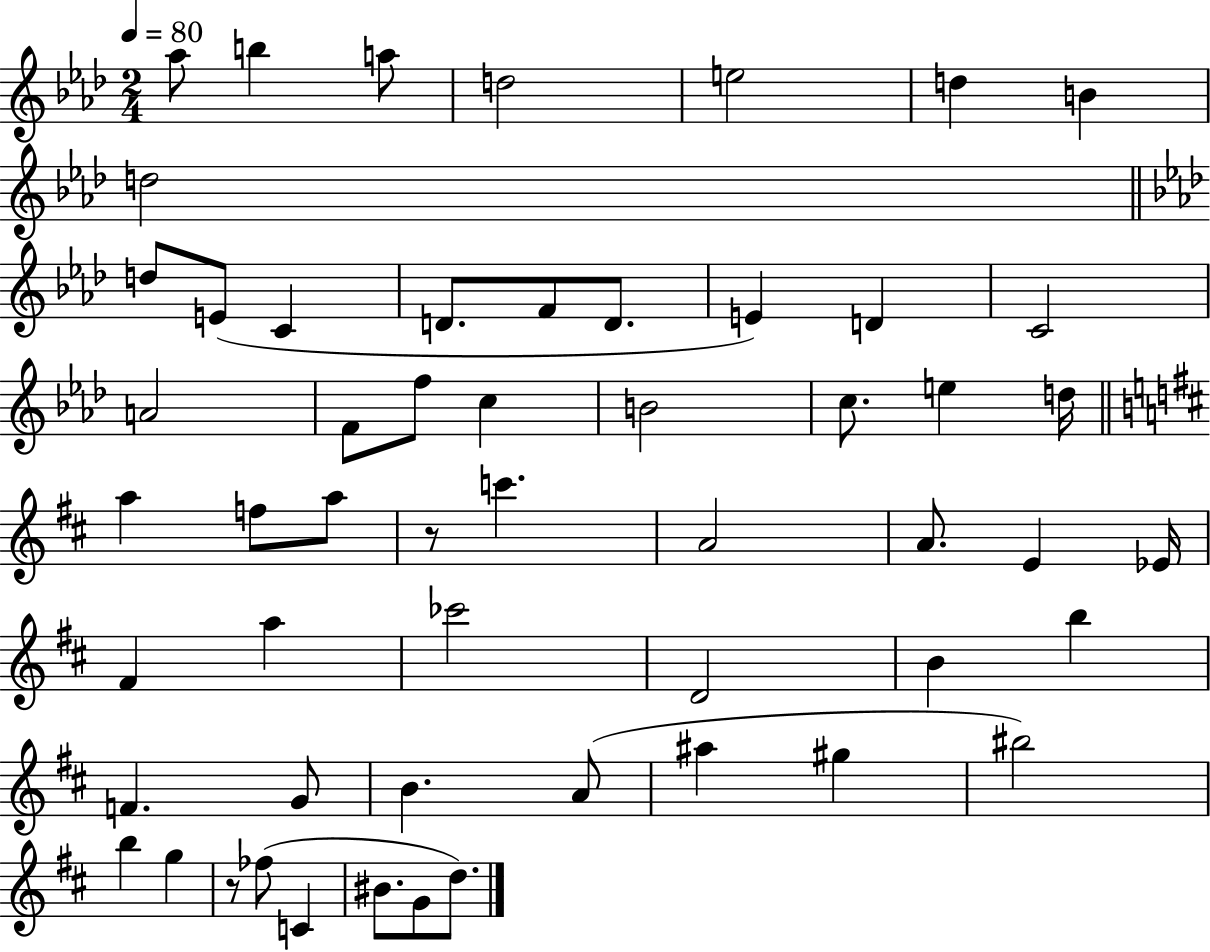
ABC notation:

X:1
T:
M:2/4
L:1/8
Q:1/4=80
K:Ab
a =b2 =a | =d4 | =e4 | =d2 =B2 |
=d4 ||
K:Fm
=d (=E C2 | =D3/2 F =D3/2 | =E2) =D2 | C4 |
=A4 | F f c2 | =B4 | c3/2 =e2 =d/2 ||
K:D
a2 =f a | z =c'3 | A4 | A3/2 E2 _E/2 |
F2 a2 | _c'4 | D4 | B2 b2 |
=F3 G | B3 (A | ^a2 ^g2 | ^b4) |
b2 g2 | z (_f =C2 | ^B3/2 G d3/2) |]